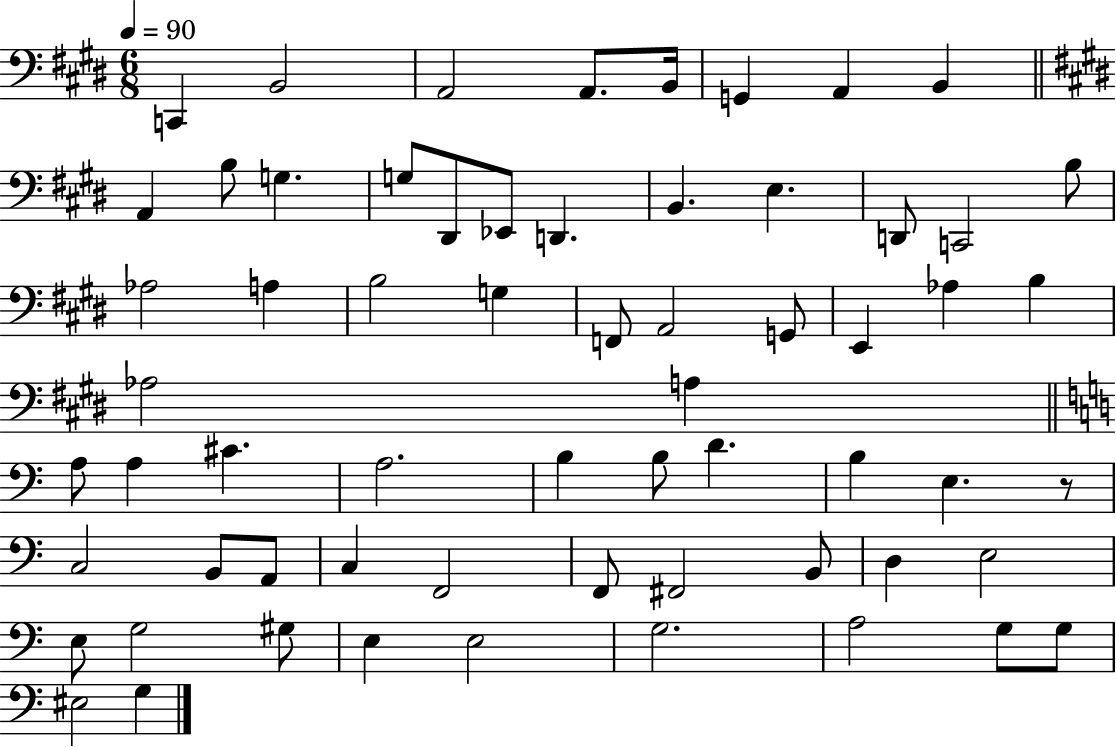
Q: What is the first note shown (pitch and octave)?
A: C2